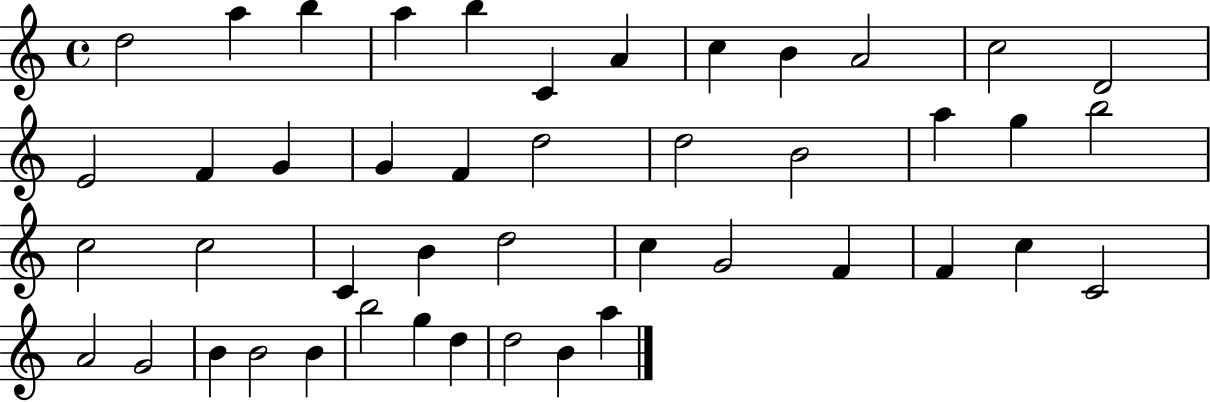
D5/h A5/q B5/q A5/q B5/q C4/q A4/q C5/q B4/q A4/h C5/h D4/h E4/h F4/q G4/q G4/q F4/q D5/h D5/h B4/h A5/q G5/q B5/h C5/h C5/h C4/q B4/q D5/h C5/q G4/h F4/q F4/q C5/q C4/h A4/h G4/h B4/q B4/h B4/q B5/h G5/q D5/q D5/h B4/q A5/q